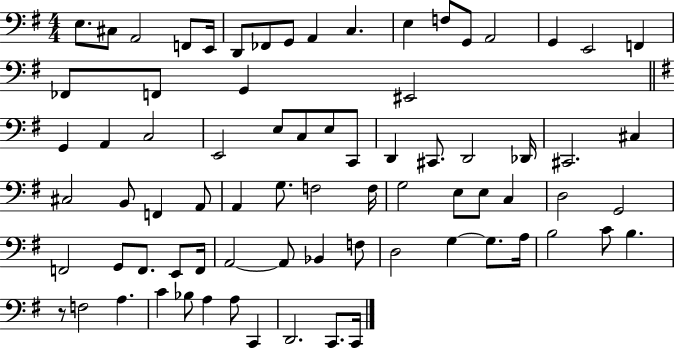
{
  \clef bass
  \numericTimeSignature
  \time 4/4
  \key g \major
  e8. cis8 a,2 f,8 e,16 | d,8 fes,8 g,8 a,4 c4. | e4 f8 g,8 a,2 | g,4 e,2 f,4 | \break fes,8 f,8 g,4 eis,2 | \bar "||" \break \key e \minor g,4 a,4 c2 | e,2 e8 c8 e8 c,8 | d,4 cis,8. d,2 des,16 | cis,2. cis4 | \break cis2 b,8 f,4 a,8 | a,4 g8. f2 f16 | g2 e8 e8 c4 | d2 g,2 | \break f,2 g,8 f,8. e,8 f,16 | a,2~ a,8 bes,4 f8 | d2 g4~ g8. a16 | b2 c'8 b4. | \break r8 f2 a4. | c'4 bes8 a4 a8 c,4 | d,2. c,8. c,16 | \bar "|."
}